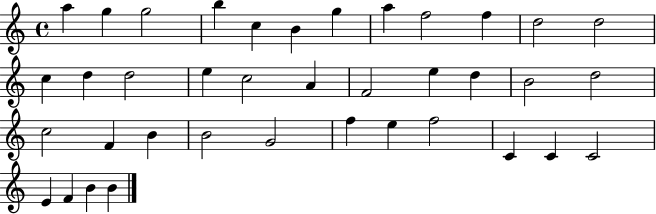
{
  \clef treble
  \time 4/4
  \defaultTimeSignature
  \key c \major
  a''4 g''4 g''2 | b''4 c''4 b'4 g''4 | a''4 f''2 f''4 | d''2 d''2 | \break c''4 d''4 d''2 | e''4 c''2 a'4 | f'2 e''4 d''4 | b'2 d''2 | \break c''2 f'4 b'4 | b'2 g'2 | f''4 e''4 f''2 | c'4 c'4 c'2 | \break e'4 f'4 b'4 b'4 | \bar "|."
}